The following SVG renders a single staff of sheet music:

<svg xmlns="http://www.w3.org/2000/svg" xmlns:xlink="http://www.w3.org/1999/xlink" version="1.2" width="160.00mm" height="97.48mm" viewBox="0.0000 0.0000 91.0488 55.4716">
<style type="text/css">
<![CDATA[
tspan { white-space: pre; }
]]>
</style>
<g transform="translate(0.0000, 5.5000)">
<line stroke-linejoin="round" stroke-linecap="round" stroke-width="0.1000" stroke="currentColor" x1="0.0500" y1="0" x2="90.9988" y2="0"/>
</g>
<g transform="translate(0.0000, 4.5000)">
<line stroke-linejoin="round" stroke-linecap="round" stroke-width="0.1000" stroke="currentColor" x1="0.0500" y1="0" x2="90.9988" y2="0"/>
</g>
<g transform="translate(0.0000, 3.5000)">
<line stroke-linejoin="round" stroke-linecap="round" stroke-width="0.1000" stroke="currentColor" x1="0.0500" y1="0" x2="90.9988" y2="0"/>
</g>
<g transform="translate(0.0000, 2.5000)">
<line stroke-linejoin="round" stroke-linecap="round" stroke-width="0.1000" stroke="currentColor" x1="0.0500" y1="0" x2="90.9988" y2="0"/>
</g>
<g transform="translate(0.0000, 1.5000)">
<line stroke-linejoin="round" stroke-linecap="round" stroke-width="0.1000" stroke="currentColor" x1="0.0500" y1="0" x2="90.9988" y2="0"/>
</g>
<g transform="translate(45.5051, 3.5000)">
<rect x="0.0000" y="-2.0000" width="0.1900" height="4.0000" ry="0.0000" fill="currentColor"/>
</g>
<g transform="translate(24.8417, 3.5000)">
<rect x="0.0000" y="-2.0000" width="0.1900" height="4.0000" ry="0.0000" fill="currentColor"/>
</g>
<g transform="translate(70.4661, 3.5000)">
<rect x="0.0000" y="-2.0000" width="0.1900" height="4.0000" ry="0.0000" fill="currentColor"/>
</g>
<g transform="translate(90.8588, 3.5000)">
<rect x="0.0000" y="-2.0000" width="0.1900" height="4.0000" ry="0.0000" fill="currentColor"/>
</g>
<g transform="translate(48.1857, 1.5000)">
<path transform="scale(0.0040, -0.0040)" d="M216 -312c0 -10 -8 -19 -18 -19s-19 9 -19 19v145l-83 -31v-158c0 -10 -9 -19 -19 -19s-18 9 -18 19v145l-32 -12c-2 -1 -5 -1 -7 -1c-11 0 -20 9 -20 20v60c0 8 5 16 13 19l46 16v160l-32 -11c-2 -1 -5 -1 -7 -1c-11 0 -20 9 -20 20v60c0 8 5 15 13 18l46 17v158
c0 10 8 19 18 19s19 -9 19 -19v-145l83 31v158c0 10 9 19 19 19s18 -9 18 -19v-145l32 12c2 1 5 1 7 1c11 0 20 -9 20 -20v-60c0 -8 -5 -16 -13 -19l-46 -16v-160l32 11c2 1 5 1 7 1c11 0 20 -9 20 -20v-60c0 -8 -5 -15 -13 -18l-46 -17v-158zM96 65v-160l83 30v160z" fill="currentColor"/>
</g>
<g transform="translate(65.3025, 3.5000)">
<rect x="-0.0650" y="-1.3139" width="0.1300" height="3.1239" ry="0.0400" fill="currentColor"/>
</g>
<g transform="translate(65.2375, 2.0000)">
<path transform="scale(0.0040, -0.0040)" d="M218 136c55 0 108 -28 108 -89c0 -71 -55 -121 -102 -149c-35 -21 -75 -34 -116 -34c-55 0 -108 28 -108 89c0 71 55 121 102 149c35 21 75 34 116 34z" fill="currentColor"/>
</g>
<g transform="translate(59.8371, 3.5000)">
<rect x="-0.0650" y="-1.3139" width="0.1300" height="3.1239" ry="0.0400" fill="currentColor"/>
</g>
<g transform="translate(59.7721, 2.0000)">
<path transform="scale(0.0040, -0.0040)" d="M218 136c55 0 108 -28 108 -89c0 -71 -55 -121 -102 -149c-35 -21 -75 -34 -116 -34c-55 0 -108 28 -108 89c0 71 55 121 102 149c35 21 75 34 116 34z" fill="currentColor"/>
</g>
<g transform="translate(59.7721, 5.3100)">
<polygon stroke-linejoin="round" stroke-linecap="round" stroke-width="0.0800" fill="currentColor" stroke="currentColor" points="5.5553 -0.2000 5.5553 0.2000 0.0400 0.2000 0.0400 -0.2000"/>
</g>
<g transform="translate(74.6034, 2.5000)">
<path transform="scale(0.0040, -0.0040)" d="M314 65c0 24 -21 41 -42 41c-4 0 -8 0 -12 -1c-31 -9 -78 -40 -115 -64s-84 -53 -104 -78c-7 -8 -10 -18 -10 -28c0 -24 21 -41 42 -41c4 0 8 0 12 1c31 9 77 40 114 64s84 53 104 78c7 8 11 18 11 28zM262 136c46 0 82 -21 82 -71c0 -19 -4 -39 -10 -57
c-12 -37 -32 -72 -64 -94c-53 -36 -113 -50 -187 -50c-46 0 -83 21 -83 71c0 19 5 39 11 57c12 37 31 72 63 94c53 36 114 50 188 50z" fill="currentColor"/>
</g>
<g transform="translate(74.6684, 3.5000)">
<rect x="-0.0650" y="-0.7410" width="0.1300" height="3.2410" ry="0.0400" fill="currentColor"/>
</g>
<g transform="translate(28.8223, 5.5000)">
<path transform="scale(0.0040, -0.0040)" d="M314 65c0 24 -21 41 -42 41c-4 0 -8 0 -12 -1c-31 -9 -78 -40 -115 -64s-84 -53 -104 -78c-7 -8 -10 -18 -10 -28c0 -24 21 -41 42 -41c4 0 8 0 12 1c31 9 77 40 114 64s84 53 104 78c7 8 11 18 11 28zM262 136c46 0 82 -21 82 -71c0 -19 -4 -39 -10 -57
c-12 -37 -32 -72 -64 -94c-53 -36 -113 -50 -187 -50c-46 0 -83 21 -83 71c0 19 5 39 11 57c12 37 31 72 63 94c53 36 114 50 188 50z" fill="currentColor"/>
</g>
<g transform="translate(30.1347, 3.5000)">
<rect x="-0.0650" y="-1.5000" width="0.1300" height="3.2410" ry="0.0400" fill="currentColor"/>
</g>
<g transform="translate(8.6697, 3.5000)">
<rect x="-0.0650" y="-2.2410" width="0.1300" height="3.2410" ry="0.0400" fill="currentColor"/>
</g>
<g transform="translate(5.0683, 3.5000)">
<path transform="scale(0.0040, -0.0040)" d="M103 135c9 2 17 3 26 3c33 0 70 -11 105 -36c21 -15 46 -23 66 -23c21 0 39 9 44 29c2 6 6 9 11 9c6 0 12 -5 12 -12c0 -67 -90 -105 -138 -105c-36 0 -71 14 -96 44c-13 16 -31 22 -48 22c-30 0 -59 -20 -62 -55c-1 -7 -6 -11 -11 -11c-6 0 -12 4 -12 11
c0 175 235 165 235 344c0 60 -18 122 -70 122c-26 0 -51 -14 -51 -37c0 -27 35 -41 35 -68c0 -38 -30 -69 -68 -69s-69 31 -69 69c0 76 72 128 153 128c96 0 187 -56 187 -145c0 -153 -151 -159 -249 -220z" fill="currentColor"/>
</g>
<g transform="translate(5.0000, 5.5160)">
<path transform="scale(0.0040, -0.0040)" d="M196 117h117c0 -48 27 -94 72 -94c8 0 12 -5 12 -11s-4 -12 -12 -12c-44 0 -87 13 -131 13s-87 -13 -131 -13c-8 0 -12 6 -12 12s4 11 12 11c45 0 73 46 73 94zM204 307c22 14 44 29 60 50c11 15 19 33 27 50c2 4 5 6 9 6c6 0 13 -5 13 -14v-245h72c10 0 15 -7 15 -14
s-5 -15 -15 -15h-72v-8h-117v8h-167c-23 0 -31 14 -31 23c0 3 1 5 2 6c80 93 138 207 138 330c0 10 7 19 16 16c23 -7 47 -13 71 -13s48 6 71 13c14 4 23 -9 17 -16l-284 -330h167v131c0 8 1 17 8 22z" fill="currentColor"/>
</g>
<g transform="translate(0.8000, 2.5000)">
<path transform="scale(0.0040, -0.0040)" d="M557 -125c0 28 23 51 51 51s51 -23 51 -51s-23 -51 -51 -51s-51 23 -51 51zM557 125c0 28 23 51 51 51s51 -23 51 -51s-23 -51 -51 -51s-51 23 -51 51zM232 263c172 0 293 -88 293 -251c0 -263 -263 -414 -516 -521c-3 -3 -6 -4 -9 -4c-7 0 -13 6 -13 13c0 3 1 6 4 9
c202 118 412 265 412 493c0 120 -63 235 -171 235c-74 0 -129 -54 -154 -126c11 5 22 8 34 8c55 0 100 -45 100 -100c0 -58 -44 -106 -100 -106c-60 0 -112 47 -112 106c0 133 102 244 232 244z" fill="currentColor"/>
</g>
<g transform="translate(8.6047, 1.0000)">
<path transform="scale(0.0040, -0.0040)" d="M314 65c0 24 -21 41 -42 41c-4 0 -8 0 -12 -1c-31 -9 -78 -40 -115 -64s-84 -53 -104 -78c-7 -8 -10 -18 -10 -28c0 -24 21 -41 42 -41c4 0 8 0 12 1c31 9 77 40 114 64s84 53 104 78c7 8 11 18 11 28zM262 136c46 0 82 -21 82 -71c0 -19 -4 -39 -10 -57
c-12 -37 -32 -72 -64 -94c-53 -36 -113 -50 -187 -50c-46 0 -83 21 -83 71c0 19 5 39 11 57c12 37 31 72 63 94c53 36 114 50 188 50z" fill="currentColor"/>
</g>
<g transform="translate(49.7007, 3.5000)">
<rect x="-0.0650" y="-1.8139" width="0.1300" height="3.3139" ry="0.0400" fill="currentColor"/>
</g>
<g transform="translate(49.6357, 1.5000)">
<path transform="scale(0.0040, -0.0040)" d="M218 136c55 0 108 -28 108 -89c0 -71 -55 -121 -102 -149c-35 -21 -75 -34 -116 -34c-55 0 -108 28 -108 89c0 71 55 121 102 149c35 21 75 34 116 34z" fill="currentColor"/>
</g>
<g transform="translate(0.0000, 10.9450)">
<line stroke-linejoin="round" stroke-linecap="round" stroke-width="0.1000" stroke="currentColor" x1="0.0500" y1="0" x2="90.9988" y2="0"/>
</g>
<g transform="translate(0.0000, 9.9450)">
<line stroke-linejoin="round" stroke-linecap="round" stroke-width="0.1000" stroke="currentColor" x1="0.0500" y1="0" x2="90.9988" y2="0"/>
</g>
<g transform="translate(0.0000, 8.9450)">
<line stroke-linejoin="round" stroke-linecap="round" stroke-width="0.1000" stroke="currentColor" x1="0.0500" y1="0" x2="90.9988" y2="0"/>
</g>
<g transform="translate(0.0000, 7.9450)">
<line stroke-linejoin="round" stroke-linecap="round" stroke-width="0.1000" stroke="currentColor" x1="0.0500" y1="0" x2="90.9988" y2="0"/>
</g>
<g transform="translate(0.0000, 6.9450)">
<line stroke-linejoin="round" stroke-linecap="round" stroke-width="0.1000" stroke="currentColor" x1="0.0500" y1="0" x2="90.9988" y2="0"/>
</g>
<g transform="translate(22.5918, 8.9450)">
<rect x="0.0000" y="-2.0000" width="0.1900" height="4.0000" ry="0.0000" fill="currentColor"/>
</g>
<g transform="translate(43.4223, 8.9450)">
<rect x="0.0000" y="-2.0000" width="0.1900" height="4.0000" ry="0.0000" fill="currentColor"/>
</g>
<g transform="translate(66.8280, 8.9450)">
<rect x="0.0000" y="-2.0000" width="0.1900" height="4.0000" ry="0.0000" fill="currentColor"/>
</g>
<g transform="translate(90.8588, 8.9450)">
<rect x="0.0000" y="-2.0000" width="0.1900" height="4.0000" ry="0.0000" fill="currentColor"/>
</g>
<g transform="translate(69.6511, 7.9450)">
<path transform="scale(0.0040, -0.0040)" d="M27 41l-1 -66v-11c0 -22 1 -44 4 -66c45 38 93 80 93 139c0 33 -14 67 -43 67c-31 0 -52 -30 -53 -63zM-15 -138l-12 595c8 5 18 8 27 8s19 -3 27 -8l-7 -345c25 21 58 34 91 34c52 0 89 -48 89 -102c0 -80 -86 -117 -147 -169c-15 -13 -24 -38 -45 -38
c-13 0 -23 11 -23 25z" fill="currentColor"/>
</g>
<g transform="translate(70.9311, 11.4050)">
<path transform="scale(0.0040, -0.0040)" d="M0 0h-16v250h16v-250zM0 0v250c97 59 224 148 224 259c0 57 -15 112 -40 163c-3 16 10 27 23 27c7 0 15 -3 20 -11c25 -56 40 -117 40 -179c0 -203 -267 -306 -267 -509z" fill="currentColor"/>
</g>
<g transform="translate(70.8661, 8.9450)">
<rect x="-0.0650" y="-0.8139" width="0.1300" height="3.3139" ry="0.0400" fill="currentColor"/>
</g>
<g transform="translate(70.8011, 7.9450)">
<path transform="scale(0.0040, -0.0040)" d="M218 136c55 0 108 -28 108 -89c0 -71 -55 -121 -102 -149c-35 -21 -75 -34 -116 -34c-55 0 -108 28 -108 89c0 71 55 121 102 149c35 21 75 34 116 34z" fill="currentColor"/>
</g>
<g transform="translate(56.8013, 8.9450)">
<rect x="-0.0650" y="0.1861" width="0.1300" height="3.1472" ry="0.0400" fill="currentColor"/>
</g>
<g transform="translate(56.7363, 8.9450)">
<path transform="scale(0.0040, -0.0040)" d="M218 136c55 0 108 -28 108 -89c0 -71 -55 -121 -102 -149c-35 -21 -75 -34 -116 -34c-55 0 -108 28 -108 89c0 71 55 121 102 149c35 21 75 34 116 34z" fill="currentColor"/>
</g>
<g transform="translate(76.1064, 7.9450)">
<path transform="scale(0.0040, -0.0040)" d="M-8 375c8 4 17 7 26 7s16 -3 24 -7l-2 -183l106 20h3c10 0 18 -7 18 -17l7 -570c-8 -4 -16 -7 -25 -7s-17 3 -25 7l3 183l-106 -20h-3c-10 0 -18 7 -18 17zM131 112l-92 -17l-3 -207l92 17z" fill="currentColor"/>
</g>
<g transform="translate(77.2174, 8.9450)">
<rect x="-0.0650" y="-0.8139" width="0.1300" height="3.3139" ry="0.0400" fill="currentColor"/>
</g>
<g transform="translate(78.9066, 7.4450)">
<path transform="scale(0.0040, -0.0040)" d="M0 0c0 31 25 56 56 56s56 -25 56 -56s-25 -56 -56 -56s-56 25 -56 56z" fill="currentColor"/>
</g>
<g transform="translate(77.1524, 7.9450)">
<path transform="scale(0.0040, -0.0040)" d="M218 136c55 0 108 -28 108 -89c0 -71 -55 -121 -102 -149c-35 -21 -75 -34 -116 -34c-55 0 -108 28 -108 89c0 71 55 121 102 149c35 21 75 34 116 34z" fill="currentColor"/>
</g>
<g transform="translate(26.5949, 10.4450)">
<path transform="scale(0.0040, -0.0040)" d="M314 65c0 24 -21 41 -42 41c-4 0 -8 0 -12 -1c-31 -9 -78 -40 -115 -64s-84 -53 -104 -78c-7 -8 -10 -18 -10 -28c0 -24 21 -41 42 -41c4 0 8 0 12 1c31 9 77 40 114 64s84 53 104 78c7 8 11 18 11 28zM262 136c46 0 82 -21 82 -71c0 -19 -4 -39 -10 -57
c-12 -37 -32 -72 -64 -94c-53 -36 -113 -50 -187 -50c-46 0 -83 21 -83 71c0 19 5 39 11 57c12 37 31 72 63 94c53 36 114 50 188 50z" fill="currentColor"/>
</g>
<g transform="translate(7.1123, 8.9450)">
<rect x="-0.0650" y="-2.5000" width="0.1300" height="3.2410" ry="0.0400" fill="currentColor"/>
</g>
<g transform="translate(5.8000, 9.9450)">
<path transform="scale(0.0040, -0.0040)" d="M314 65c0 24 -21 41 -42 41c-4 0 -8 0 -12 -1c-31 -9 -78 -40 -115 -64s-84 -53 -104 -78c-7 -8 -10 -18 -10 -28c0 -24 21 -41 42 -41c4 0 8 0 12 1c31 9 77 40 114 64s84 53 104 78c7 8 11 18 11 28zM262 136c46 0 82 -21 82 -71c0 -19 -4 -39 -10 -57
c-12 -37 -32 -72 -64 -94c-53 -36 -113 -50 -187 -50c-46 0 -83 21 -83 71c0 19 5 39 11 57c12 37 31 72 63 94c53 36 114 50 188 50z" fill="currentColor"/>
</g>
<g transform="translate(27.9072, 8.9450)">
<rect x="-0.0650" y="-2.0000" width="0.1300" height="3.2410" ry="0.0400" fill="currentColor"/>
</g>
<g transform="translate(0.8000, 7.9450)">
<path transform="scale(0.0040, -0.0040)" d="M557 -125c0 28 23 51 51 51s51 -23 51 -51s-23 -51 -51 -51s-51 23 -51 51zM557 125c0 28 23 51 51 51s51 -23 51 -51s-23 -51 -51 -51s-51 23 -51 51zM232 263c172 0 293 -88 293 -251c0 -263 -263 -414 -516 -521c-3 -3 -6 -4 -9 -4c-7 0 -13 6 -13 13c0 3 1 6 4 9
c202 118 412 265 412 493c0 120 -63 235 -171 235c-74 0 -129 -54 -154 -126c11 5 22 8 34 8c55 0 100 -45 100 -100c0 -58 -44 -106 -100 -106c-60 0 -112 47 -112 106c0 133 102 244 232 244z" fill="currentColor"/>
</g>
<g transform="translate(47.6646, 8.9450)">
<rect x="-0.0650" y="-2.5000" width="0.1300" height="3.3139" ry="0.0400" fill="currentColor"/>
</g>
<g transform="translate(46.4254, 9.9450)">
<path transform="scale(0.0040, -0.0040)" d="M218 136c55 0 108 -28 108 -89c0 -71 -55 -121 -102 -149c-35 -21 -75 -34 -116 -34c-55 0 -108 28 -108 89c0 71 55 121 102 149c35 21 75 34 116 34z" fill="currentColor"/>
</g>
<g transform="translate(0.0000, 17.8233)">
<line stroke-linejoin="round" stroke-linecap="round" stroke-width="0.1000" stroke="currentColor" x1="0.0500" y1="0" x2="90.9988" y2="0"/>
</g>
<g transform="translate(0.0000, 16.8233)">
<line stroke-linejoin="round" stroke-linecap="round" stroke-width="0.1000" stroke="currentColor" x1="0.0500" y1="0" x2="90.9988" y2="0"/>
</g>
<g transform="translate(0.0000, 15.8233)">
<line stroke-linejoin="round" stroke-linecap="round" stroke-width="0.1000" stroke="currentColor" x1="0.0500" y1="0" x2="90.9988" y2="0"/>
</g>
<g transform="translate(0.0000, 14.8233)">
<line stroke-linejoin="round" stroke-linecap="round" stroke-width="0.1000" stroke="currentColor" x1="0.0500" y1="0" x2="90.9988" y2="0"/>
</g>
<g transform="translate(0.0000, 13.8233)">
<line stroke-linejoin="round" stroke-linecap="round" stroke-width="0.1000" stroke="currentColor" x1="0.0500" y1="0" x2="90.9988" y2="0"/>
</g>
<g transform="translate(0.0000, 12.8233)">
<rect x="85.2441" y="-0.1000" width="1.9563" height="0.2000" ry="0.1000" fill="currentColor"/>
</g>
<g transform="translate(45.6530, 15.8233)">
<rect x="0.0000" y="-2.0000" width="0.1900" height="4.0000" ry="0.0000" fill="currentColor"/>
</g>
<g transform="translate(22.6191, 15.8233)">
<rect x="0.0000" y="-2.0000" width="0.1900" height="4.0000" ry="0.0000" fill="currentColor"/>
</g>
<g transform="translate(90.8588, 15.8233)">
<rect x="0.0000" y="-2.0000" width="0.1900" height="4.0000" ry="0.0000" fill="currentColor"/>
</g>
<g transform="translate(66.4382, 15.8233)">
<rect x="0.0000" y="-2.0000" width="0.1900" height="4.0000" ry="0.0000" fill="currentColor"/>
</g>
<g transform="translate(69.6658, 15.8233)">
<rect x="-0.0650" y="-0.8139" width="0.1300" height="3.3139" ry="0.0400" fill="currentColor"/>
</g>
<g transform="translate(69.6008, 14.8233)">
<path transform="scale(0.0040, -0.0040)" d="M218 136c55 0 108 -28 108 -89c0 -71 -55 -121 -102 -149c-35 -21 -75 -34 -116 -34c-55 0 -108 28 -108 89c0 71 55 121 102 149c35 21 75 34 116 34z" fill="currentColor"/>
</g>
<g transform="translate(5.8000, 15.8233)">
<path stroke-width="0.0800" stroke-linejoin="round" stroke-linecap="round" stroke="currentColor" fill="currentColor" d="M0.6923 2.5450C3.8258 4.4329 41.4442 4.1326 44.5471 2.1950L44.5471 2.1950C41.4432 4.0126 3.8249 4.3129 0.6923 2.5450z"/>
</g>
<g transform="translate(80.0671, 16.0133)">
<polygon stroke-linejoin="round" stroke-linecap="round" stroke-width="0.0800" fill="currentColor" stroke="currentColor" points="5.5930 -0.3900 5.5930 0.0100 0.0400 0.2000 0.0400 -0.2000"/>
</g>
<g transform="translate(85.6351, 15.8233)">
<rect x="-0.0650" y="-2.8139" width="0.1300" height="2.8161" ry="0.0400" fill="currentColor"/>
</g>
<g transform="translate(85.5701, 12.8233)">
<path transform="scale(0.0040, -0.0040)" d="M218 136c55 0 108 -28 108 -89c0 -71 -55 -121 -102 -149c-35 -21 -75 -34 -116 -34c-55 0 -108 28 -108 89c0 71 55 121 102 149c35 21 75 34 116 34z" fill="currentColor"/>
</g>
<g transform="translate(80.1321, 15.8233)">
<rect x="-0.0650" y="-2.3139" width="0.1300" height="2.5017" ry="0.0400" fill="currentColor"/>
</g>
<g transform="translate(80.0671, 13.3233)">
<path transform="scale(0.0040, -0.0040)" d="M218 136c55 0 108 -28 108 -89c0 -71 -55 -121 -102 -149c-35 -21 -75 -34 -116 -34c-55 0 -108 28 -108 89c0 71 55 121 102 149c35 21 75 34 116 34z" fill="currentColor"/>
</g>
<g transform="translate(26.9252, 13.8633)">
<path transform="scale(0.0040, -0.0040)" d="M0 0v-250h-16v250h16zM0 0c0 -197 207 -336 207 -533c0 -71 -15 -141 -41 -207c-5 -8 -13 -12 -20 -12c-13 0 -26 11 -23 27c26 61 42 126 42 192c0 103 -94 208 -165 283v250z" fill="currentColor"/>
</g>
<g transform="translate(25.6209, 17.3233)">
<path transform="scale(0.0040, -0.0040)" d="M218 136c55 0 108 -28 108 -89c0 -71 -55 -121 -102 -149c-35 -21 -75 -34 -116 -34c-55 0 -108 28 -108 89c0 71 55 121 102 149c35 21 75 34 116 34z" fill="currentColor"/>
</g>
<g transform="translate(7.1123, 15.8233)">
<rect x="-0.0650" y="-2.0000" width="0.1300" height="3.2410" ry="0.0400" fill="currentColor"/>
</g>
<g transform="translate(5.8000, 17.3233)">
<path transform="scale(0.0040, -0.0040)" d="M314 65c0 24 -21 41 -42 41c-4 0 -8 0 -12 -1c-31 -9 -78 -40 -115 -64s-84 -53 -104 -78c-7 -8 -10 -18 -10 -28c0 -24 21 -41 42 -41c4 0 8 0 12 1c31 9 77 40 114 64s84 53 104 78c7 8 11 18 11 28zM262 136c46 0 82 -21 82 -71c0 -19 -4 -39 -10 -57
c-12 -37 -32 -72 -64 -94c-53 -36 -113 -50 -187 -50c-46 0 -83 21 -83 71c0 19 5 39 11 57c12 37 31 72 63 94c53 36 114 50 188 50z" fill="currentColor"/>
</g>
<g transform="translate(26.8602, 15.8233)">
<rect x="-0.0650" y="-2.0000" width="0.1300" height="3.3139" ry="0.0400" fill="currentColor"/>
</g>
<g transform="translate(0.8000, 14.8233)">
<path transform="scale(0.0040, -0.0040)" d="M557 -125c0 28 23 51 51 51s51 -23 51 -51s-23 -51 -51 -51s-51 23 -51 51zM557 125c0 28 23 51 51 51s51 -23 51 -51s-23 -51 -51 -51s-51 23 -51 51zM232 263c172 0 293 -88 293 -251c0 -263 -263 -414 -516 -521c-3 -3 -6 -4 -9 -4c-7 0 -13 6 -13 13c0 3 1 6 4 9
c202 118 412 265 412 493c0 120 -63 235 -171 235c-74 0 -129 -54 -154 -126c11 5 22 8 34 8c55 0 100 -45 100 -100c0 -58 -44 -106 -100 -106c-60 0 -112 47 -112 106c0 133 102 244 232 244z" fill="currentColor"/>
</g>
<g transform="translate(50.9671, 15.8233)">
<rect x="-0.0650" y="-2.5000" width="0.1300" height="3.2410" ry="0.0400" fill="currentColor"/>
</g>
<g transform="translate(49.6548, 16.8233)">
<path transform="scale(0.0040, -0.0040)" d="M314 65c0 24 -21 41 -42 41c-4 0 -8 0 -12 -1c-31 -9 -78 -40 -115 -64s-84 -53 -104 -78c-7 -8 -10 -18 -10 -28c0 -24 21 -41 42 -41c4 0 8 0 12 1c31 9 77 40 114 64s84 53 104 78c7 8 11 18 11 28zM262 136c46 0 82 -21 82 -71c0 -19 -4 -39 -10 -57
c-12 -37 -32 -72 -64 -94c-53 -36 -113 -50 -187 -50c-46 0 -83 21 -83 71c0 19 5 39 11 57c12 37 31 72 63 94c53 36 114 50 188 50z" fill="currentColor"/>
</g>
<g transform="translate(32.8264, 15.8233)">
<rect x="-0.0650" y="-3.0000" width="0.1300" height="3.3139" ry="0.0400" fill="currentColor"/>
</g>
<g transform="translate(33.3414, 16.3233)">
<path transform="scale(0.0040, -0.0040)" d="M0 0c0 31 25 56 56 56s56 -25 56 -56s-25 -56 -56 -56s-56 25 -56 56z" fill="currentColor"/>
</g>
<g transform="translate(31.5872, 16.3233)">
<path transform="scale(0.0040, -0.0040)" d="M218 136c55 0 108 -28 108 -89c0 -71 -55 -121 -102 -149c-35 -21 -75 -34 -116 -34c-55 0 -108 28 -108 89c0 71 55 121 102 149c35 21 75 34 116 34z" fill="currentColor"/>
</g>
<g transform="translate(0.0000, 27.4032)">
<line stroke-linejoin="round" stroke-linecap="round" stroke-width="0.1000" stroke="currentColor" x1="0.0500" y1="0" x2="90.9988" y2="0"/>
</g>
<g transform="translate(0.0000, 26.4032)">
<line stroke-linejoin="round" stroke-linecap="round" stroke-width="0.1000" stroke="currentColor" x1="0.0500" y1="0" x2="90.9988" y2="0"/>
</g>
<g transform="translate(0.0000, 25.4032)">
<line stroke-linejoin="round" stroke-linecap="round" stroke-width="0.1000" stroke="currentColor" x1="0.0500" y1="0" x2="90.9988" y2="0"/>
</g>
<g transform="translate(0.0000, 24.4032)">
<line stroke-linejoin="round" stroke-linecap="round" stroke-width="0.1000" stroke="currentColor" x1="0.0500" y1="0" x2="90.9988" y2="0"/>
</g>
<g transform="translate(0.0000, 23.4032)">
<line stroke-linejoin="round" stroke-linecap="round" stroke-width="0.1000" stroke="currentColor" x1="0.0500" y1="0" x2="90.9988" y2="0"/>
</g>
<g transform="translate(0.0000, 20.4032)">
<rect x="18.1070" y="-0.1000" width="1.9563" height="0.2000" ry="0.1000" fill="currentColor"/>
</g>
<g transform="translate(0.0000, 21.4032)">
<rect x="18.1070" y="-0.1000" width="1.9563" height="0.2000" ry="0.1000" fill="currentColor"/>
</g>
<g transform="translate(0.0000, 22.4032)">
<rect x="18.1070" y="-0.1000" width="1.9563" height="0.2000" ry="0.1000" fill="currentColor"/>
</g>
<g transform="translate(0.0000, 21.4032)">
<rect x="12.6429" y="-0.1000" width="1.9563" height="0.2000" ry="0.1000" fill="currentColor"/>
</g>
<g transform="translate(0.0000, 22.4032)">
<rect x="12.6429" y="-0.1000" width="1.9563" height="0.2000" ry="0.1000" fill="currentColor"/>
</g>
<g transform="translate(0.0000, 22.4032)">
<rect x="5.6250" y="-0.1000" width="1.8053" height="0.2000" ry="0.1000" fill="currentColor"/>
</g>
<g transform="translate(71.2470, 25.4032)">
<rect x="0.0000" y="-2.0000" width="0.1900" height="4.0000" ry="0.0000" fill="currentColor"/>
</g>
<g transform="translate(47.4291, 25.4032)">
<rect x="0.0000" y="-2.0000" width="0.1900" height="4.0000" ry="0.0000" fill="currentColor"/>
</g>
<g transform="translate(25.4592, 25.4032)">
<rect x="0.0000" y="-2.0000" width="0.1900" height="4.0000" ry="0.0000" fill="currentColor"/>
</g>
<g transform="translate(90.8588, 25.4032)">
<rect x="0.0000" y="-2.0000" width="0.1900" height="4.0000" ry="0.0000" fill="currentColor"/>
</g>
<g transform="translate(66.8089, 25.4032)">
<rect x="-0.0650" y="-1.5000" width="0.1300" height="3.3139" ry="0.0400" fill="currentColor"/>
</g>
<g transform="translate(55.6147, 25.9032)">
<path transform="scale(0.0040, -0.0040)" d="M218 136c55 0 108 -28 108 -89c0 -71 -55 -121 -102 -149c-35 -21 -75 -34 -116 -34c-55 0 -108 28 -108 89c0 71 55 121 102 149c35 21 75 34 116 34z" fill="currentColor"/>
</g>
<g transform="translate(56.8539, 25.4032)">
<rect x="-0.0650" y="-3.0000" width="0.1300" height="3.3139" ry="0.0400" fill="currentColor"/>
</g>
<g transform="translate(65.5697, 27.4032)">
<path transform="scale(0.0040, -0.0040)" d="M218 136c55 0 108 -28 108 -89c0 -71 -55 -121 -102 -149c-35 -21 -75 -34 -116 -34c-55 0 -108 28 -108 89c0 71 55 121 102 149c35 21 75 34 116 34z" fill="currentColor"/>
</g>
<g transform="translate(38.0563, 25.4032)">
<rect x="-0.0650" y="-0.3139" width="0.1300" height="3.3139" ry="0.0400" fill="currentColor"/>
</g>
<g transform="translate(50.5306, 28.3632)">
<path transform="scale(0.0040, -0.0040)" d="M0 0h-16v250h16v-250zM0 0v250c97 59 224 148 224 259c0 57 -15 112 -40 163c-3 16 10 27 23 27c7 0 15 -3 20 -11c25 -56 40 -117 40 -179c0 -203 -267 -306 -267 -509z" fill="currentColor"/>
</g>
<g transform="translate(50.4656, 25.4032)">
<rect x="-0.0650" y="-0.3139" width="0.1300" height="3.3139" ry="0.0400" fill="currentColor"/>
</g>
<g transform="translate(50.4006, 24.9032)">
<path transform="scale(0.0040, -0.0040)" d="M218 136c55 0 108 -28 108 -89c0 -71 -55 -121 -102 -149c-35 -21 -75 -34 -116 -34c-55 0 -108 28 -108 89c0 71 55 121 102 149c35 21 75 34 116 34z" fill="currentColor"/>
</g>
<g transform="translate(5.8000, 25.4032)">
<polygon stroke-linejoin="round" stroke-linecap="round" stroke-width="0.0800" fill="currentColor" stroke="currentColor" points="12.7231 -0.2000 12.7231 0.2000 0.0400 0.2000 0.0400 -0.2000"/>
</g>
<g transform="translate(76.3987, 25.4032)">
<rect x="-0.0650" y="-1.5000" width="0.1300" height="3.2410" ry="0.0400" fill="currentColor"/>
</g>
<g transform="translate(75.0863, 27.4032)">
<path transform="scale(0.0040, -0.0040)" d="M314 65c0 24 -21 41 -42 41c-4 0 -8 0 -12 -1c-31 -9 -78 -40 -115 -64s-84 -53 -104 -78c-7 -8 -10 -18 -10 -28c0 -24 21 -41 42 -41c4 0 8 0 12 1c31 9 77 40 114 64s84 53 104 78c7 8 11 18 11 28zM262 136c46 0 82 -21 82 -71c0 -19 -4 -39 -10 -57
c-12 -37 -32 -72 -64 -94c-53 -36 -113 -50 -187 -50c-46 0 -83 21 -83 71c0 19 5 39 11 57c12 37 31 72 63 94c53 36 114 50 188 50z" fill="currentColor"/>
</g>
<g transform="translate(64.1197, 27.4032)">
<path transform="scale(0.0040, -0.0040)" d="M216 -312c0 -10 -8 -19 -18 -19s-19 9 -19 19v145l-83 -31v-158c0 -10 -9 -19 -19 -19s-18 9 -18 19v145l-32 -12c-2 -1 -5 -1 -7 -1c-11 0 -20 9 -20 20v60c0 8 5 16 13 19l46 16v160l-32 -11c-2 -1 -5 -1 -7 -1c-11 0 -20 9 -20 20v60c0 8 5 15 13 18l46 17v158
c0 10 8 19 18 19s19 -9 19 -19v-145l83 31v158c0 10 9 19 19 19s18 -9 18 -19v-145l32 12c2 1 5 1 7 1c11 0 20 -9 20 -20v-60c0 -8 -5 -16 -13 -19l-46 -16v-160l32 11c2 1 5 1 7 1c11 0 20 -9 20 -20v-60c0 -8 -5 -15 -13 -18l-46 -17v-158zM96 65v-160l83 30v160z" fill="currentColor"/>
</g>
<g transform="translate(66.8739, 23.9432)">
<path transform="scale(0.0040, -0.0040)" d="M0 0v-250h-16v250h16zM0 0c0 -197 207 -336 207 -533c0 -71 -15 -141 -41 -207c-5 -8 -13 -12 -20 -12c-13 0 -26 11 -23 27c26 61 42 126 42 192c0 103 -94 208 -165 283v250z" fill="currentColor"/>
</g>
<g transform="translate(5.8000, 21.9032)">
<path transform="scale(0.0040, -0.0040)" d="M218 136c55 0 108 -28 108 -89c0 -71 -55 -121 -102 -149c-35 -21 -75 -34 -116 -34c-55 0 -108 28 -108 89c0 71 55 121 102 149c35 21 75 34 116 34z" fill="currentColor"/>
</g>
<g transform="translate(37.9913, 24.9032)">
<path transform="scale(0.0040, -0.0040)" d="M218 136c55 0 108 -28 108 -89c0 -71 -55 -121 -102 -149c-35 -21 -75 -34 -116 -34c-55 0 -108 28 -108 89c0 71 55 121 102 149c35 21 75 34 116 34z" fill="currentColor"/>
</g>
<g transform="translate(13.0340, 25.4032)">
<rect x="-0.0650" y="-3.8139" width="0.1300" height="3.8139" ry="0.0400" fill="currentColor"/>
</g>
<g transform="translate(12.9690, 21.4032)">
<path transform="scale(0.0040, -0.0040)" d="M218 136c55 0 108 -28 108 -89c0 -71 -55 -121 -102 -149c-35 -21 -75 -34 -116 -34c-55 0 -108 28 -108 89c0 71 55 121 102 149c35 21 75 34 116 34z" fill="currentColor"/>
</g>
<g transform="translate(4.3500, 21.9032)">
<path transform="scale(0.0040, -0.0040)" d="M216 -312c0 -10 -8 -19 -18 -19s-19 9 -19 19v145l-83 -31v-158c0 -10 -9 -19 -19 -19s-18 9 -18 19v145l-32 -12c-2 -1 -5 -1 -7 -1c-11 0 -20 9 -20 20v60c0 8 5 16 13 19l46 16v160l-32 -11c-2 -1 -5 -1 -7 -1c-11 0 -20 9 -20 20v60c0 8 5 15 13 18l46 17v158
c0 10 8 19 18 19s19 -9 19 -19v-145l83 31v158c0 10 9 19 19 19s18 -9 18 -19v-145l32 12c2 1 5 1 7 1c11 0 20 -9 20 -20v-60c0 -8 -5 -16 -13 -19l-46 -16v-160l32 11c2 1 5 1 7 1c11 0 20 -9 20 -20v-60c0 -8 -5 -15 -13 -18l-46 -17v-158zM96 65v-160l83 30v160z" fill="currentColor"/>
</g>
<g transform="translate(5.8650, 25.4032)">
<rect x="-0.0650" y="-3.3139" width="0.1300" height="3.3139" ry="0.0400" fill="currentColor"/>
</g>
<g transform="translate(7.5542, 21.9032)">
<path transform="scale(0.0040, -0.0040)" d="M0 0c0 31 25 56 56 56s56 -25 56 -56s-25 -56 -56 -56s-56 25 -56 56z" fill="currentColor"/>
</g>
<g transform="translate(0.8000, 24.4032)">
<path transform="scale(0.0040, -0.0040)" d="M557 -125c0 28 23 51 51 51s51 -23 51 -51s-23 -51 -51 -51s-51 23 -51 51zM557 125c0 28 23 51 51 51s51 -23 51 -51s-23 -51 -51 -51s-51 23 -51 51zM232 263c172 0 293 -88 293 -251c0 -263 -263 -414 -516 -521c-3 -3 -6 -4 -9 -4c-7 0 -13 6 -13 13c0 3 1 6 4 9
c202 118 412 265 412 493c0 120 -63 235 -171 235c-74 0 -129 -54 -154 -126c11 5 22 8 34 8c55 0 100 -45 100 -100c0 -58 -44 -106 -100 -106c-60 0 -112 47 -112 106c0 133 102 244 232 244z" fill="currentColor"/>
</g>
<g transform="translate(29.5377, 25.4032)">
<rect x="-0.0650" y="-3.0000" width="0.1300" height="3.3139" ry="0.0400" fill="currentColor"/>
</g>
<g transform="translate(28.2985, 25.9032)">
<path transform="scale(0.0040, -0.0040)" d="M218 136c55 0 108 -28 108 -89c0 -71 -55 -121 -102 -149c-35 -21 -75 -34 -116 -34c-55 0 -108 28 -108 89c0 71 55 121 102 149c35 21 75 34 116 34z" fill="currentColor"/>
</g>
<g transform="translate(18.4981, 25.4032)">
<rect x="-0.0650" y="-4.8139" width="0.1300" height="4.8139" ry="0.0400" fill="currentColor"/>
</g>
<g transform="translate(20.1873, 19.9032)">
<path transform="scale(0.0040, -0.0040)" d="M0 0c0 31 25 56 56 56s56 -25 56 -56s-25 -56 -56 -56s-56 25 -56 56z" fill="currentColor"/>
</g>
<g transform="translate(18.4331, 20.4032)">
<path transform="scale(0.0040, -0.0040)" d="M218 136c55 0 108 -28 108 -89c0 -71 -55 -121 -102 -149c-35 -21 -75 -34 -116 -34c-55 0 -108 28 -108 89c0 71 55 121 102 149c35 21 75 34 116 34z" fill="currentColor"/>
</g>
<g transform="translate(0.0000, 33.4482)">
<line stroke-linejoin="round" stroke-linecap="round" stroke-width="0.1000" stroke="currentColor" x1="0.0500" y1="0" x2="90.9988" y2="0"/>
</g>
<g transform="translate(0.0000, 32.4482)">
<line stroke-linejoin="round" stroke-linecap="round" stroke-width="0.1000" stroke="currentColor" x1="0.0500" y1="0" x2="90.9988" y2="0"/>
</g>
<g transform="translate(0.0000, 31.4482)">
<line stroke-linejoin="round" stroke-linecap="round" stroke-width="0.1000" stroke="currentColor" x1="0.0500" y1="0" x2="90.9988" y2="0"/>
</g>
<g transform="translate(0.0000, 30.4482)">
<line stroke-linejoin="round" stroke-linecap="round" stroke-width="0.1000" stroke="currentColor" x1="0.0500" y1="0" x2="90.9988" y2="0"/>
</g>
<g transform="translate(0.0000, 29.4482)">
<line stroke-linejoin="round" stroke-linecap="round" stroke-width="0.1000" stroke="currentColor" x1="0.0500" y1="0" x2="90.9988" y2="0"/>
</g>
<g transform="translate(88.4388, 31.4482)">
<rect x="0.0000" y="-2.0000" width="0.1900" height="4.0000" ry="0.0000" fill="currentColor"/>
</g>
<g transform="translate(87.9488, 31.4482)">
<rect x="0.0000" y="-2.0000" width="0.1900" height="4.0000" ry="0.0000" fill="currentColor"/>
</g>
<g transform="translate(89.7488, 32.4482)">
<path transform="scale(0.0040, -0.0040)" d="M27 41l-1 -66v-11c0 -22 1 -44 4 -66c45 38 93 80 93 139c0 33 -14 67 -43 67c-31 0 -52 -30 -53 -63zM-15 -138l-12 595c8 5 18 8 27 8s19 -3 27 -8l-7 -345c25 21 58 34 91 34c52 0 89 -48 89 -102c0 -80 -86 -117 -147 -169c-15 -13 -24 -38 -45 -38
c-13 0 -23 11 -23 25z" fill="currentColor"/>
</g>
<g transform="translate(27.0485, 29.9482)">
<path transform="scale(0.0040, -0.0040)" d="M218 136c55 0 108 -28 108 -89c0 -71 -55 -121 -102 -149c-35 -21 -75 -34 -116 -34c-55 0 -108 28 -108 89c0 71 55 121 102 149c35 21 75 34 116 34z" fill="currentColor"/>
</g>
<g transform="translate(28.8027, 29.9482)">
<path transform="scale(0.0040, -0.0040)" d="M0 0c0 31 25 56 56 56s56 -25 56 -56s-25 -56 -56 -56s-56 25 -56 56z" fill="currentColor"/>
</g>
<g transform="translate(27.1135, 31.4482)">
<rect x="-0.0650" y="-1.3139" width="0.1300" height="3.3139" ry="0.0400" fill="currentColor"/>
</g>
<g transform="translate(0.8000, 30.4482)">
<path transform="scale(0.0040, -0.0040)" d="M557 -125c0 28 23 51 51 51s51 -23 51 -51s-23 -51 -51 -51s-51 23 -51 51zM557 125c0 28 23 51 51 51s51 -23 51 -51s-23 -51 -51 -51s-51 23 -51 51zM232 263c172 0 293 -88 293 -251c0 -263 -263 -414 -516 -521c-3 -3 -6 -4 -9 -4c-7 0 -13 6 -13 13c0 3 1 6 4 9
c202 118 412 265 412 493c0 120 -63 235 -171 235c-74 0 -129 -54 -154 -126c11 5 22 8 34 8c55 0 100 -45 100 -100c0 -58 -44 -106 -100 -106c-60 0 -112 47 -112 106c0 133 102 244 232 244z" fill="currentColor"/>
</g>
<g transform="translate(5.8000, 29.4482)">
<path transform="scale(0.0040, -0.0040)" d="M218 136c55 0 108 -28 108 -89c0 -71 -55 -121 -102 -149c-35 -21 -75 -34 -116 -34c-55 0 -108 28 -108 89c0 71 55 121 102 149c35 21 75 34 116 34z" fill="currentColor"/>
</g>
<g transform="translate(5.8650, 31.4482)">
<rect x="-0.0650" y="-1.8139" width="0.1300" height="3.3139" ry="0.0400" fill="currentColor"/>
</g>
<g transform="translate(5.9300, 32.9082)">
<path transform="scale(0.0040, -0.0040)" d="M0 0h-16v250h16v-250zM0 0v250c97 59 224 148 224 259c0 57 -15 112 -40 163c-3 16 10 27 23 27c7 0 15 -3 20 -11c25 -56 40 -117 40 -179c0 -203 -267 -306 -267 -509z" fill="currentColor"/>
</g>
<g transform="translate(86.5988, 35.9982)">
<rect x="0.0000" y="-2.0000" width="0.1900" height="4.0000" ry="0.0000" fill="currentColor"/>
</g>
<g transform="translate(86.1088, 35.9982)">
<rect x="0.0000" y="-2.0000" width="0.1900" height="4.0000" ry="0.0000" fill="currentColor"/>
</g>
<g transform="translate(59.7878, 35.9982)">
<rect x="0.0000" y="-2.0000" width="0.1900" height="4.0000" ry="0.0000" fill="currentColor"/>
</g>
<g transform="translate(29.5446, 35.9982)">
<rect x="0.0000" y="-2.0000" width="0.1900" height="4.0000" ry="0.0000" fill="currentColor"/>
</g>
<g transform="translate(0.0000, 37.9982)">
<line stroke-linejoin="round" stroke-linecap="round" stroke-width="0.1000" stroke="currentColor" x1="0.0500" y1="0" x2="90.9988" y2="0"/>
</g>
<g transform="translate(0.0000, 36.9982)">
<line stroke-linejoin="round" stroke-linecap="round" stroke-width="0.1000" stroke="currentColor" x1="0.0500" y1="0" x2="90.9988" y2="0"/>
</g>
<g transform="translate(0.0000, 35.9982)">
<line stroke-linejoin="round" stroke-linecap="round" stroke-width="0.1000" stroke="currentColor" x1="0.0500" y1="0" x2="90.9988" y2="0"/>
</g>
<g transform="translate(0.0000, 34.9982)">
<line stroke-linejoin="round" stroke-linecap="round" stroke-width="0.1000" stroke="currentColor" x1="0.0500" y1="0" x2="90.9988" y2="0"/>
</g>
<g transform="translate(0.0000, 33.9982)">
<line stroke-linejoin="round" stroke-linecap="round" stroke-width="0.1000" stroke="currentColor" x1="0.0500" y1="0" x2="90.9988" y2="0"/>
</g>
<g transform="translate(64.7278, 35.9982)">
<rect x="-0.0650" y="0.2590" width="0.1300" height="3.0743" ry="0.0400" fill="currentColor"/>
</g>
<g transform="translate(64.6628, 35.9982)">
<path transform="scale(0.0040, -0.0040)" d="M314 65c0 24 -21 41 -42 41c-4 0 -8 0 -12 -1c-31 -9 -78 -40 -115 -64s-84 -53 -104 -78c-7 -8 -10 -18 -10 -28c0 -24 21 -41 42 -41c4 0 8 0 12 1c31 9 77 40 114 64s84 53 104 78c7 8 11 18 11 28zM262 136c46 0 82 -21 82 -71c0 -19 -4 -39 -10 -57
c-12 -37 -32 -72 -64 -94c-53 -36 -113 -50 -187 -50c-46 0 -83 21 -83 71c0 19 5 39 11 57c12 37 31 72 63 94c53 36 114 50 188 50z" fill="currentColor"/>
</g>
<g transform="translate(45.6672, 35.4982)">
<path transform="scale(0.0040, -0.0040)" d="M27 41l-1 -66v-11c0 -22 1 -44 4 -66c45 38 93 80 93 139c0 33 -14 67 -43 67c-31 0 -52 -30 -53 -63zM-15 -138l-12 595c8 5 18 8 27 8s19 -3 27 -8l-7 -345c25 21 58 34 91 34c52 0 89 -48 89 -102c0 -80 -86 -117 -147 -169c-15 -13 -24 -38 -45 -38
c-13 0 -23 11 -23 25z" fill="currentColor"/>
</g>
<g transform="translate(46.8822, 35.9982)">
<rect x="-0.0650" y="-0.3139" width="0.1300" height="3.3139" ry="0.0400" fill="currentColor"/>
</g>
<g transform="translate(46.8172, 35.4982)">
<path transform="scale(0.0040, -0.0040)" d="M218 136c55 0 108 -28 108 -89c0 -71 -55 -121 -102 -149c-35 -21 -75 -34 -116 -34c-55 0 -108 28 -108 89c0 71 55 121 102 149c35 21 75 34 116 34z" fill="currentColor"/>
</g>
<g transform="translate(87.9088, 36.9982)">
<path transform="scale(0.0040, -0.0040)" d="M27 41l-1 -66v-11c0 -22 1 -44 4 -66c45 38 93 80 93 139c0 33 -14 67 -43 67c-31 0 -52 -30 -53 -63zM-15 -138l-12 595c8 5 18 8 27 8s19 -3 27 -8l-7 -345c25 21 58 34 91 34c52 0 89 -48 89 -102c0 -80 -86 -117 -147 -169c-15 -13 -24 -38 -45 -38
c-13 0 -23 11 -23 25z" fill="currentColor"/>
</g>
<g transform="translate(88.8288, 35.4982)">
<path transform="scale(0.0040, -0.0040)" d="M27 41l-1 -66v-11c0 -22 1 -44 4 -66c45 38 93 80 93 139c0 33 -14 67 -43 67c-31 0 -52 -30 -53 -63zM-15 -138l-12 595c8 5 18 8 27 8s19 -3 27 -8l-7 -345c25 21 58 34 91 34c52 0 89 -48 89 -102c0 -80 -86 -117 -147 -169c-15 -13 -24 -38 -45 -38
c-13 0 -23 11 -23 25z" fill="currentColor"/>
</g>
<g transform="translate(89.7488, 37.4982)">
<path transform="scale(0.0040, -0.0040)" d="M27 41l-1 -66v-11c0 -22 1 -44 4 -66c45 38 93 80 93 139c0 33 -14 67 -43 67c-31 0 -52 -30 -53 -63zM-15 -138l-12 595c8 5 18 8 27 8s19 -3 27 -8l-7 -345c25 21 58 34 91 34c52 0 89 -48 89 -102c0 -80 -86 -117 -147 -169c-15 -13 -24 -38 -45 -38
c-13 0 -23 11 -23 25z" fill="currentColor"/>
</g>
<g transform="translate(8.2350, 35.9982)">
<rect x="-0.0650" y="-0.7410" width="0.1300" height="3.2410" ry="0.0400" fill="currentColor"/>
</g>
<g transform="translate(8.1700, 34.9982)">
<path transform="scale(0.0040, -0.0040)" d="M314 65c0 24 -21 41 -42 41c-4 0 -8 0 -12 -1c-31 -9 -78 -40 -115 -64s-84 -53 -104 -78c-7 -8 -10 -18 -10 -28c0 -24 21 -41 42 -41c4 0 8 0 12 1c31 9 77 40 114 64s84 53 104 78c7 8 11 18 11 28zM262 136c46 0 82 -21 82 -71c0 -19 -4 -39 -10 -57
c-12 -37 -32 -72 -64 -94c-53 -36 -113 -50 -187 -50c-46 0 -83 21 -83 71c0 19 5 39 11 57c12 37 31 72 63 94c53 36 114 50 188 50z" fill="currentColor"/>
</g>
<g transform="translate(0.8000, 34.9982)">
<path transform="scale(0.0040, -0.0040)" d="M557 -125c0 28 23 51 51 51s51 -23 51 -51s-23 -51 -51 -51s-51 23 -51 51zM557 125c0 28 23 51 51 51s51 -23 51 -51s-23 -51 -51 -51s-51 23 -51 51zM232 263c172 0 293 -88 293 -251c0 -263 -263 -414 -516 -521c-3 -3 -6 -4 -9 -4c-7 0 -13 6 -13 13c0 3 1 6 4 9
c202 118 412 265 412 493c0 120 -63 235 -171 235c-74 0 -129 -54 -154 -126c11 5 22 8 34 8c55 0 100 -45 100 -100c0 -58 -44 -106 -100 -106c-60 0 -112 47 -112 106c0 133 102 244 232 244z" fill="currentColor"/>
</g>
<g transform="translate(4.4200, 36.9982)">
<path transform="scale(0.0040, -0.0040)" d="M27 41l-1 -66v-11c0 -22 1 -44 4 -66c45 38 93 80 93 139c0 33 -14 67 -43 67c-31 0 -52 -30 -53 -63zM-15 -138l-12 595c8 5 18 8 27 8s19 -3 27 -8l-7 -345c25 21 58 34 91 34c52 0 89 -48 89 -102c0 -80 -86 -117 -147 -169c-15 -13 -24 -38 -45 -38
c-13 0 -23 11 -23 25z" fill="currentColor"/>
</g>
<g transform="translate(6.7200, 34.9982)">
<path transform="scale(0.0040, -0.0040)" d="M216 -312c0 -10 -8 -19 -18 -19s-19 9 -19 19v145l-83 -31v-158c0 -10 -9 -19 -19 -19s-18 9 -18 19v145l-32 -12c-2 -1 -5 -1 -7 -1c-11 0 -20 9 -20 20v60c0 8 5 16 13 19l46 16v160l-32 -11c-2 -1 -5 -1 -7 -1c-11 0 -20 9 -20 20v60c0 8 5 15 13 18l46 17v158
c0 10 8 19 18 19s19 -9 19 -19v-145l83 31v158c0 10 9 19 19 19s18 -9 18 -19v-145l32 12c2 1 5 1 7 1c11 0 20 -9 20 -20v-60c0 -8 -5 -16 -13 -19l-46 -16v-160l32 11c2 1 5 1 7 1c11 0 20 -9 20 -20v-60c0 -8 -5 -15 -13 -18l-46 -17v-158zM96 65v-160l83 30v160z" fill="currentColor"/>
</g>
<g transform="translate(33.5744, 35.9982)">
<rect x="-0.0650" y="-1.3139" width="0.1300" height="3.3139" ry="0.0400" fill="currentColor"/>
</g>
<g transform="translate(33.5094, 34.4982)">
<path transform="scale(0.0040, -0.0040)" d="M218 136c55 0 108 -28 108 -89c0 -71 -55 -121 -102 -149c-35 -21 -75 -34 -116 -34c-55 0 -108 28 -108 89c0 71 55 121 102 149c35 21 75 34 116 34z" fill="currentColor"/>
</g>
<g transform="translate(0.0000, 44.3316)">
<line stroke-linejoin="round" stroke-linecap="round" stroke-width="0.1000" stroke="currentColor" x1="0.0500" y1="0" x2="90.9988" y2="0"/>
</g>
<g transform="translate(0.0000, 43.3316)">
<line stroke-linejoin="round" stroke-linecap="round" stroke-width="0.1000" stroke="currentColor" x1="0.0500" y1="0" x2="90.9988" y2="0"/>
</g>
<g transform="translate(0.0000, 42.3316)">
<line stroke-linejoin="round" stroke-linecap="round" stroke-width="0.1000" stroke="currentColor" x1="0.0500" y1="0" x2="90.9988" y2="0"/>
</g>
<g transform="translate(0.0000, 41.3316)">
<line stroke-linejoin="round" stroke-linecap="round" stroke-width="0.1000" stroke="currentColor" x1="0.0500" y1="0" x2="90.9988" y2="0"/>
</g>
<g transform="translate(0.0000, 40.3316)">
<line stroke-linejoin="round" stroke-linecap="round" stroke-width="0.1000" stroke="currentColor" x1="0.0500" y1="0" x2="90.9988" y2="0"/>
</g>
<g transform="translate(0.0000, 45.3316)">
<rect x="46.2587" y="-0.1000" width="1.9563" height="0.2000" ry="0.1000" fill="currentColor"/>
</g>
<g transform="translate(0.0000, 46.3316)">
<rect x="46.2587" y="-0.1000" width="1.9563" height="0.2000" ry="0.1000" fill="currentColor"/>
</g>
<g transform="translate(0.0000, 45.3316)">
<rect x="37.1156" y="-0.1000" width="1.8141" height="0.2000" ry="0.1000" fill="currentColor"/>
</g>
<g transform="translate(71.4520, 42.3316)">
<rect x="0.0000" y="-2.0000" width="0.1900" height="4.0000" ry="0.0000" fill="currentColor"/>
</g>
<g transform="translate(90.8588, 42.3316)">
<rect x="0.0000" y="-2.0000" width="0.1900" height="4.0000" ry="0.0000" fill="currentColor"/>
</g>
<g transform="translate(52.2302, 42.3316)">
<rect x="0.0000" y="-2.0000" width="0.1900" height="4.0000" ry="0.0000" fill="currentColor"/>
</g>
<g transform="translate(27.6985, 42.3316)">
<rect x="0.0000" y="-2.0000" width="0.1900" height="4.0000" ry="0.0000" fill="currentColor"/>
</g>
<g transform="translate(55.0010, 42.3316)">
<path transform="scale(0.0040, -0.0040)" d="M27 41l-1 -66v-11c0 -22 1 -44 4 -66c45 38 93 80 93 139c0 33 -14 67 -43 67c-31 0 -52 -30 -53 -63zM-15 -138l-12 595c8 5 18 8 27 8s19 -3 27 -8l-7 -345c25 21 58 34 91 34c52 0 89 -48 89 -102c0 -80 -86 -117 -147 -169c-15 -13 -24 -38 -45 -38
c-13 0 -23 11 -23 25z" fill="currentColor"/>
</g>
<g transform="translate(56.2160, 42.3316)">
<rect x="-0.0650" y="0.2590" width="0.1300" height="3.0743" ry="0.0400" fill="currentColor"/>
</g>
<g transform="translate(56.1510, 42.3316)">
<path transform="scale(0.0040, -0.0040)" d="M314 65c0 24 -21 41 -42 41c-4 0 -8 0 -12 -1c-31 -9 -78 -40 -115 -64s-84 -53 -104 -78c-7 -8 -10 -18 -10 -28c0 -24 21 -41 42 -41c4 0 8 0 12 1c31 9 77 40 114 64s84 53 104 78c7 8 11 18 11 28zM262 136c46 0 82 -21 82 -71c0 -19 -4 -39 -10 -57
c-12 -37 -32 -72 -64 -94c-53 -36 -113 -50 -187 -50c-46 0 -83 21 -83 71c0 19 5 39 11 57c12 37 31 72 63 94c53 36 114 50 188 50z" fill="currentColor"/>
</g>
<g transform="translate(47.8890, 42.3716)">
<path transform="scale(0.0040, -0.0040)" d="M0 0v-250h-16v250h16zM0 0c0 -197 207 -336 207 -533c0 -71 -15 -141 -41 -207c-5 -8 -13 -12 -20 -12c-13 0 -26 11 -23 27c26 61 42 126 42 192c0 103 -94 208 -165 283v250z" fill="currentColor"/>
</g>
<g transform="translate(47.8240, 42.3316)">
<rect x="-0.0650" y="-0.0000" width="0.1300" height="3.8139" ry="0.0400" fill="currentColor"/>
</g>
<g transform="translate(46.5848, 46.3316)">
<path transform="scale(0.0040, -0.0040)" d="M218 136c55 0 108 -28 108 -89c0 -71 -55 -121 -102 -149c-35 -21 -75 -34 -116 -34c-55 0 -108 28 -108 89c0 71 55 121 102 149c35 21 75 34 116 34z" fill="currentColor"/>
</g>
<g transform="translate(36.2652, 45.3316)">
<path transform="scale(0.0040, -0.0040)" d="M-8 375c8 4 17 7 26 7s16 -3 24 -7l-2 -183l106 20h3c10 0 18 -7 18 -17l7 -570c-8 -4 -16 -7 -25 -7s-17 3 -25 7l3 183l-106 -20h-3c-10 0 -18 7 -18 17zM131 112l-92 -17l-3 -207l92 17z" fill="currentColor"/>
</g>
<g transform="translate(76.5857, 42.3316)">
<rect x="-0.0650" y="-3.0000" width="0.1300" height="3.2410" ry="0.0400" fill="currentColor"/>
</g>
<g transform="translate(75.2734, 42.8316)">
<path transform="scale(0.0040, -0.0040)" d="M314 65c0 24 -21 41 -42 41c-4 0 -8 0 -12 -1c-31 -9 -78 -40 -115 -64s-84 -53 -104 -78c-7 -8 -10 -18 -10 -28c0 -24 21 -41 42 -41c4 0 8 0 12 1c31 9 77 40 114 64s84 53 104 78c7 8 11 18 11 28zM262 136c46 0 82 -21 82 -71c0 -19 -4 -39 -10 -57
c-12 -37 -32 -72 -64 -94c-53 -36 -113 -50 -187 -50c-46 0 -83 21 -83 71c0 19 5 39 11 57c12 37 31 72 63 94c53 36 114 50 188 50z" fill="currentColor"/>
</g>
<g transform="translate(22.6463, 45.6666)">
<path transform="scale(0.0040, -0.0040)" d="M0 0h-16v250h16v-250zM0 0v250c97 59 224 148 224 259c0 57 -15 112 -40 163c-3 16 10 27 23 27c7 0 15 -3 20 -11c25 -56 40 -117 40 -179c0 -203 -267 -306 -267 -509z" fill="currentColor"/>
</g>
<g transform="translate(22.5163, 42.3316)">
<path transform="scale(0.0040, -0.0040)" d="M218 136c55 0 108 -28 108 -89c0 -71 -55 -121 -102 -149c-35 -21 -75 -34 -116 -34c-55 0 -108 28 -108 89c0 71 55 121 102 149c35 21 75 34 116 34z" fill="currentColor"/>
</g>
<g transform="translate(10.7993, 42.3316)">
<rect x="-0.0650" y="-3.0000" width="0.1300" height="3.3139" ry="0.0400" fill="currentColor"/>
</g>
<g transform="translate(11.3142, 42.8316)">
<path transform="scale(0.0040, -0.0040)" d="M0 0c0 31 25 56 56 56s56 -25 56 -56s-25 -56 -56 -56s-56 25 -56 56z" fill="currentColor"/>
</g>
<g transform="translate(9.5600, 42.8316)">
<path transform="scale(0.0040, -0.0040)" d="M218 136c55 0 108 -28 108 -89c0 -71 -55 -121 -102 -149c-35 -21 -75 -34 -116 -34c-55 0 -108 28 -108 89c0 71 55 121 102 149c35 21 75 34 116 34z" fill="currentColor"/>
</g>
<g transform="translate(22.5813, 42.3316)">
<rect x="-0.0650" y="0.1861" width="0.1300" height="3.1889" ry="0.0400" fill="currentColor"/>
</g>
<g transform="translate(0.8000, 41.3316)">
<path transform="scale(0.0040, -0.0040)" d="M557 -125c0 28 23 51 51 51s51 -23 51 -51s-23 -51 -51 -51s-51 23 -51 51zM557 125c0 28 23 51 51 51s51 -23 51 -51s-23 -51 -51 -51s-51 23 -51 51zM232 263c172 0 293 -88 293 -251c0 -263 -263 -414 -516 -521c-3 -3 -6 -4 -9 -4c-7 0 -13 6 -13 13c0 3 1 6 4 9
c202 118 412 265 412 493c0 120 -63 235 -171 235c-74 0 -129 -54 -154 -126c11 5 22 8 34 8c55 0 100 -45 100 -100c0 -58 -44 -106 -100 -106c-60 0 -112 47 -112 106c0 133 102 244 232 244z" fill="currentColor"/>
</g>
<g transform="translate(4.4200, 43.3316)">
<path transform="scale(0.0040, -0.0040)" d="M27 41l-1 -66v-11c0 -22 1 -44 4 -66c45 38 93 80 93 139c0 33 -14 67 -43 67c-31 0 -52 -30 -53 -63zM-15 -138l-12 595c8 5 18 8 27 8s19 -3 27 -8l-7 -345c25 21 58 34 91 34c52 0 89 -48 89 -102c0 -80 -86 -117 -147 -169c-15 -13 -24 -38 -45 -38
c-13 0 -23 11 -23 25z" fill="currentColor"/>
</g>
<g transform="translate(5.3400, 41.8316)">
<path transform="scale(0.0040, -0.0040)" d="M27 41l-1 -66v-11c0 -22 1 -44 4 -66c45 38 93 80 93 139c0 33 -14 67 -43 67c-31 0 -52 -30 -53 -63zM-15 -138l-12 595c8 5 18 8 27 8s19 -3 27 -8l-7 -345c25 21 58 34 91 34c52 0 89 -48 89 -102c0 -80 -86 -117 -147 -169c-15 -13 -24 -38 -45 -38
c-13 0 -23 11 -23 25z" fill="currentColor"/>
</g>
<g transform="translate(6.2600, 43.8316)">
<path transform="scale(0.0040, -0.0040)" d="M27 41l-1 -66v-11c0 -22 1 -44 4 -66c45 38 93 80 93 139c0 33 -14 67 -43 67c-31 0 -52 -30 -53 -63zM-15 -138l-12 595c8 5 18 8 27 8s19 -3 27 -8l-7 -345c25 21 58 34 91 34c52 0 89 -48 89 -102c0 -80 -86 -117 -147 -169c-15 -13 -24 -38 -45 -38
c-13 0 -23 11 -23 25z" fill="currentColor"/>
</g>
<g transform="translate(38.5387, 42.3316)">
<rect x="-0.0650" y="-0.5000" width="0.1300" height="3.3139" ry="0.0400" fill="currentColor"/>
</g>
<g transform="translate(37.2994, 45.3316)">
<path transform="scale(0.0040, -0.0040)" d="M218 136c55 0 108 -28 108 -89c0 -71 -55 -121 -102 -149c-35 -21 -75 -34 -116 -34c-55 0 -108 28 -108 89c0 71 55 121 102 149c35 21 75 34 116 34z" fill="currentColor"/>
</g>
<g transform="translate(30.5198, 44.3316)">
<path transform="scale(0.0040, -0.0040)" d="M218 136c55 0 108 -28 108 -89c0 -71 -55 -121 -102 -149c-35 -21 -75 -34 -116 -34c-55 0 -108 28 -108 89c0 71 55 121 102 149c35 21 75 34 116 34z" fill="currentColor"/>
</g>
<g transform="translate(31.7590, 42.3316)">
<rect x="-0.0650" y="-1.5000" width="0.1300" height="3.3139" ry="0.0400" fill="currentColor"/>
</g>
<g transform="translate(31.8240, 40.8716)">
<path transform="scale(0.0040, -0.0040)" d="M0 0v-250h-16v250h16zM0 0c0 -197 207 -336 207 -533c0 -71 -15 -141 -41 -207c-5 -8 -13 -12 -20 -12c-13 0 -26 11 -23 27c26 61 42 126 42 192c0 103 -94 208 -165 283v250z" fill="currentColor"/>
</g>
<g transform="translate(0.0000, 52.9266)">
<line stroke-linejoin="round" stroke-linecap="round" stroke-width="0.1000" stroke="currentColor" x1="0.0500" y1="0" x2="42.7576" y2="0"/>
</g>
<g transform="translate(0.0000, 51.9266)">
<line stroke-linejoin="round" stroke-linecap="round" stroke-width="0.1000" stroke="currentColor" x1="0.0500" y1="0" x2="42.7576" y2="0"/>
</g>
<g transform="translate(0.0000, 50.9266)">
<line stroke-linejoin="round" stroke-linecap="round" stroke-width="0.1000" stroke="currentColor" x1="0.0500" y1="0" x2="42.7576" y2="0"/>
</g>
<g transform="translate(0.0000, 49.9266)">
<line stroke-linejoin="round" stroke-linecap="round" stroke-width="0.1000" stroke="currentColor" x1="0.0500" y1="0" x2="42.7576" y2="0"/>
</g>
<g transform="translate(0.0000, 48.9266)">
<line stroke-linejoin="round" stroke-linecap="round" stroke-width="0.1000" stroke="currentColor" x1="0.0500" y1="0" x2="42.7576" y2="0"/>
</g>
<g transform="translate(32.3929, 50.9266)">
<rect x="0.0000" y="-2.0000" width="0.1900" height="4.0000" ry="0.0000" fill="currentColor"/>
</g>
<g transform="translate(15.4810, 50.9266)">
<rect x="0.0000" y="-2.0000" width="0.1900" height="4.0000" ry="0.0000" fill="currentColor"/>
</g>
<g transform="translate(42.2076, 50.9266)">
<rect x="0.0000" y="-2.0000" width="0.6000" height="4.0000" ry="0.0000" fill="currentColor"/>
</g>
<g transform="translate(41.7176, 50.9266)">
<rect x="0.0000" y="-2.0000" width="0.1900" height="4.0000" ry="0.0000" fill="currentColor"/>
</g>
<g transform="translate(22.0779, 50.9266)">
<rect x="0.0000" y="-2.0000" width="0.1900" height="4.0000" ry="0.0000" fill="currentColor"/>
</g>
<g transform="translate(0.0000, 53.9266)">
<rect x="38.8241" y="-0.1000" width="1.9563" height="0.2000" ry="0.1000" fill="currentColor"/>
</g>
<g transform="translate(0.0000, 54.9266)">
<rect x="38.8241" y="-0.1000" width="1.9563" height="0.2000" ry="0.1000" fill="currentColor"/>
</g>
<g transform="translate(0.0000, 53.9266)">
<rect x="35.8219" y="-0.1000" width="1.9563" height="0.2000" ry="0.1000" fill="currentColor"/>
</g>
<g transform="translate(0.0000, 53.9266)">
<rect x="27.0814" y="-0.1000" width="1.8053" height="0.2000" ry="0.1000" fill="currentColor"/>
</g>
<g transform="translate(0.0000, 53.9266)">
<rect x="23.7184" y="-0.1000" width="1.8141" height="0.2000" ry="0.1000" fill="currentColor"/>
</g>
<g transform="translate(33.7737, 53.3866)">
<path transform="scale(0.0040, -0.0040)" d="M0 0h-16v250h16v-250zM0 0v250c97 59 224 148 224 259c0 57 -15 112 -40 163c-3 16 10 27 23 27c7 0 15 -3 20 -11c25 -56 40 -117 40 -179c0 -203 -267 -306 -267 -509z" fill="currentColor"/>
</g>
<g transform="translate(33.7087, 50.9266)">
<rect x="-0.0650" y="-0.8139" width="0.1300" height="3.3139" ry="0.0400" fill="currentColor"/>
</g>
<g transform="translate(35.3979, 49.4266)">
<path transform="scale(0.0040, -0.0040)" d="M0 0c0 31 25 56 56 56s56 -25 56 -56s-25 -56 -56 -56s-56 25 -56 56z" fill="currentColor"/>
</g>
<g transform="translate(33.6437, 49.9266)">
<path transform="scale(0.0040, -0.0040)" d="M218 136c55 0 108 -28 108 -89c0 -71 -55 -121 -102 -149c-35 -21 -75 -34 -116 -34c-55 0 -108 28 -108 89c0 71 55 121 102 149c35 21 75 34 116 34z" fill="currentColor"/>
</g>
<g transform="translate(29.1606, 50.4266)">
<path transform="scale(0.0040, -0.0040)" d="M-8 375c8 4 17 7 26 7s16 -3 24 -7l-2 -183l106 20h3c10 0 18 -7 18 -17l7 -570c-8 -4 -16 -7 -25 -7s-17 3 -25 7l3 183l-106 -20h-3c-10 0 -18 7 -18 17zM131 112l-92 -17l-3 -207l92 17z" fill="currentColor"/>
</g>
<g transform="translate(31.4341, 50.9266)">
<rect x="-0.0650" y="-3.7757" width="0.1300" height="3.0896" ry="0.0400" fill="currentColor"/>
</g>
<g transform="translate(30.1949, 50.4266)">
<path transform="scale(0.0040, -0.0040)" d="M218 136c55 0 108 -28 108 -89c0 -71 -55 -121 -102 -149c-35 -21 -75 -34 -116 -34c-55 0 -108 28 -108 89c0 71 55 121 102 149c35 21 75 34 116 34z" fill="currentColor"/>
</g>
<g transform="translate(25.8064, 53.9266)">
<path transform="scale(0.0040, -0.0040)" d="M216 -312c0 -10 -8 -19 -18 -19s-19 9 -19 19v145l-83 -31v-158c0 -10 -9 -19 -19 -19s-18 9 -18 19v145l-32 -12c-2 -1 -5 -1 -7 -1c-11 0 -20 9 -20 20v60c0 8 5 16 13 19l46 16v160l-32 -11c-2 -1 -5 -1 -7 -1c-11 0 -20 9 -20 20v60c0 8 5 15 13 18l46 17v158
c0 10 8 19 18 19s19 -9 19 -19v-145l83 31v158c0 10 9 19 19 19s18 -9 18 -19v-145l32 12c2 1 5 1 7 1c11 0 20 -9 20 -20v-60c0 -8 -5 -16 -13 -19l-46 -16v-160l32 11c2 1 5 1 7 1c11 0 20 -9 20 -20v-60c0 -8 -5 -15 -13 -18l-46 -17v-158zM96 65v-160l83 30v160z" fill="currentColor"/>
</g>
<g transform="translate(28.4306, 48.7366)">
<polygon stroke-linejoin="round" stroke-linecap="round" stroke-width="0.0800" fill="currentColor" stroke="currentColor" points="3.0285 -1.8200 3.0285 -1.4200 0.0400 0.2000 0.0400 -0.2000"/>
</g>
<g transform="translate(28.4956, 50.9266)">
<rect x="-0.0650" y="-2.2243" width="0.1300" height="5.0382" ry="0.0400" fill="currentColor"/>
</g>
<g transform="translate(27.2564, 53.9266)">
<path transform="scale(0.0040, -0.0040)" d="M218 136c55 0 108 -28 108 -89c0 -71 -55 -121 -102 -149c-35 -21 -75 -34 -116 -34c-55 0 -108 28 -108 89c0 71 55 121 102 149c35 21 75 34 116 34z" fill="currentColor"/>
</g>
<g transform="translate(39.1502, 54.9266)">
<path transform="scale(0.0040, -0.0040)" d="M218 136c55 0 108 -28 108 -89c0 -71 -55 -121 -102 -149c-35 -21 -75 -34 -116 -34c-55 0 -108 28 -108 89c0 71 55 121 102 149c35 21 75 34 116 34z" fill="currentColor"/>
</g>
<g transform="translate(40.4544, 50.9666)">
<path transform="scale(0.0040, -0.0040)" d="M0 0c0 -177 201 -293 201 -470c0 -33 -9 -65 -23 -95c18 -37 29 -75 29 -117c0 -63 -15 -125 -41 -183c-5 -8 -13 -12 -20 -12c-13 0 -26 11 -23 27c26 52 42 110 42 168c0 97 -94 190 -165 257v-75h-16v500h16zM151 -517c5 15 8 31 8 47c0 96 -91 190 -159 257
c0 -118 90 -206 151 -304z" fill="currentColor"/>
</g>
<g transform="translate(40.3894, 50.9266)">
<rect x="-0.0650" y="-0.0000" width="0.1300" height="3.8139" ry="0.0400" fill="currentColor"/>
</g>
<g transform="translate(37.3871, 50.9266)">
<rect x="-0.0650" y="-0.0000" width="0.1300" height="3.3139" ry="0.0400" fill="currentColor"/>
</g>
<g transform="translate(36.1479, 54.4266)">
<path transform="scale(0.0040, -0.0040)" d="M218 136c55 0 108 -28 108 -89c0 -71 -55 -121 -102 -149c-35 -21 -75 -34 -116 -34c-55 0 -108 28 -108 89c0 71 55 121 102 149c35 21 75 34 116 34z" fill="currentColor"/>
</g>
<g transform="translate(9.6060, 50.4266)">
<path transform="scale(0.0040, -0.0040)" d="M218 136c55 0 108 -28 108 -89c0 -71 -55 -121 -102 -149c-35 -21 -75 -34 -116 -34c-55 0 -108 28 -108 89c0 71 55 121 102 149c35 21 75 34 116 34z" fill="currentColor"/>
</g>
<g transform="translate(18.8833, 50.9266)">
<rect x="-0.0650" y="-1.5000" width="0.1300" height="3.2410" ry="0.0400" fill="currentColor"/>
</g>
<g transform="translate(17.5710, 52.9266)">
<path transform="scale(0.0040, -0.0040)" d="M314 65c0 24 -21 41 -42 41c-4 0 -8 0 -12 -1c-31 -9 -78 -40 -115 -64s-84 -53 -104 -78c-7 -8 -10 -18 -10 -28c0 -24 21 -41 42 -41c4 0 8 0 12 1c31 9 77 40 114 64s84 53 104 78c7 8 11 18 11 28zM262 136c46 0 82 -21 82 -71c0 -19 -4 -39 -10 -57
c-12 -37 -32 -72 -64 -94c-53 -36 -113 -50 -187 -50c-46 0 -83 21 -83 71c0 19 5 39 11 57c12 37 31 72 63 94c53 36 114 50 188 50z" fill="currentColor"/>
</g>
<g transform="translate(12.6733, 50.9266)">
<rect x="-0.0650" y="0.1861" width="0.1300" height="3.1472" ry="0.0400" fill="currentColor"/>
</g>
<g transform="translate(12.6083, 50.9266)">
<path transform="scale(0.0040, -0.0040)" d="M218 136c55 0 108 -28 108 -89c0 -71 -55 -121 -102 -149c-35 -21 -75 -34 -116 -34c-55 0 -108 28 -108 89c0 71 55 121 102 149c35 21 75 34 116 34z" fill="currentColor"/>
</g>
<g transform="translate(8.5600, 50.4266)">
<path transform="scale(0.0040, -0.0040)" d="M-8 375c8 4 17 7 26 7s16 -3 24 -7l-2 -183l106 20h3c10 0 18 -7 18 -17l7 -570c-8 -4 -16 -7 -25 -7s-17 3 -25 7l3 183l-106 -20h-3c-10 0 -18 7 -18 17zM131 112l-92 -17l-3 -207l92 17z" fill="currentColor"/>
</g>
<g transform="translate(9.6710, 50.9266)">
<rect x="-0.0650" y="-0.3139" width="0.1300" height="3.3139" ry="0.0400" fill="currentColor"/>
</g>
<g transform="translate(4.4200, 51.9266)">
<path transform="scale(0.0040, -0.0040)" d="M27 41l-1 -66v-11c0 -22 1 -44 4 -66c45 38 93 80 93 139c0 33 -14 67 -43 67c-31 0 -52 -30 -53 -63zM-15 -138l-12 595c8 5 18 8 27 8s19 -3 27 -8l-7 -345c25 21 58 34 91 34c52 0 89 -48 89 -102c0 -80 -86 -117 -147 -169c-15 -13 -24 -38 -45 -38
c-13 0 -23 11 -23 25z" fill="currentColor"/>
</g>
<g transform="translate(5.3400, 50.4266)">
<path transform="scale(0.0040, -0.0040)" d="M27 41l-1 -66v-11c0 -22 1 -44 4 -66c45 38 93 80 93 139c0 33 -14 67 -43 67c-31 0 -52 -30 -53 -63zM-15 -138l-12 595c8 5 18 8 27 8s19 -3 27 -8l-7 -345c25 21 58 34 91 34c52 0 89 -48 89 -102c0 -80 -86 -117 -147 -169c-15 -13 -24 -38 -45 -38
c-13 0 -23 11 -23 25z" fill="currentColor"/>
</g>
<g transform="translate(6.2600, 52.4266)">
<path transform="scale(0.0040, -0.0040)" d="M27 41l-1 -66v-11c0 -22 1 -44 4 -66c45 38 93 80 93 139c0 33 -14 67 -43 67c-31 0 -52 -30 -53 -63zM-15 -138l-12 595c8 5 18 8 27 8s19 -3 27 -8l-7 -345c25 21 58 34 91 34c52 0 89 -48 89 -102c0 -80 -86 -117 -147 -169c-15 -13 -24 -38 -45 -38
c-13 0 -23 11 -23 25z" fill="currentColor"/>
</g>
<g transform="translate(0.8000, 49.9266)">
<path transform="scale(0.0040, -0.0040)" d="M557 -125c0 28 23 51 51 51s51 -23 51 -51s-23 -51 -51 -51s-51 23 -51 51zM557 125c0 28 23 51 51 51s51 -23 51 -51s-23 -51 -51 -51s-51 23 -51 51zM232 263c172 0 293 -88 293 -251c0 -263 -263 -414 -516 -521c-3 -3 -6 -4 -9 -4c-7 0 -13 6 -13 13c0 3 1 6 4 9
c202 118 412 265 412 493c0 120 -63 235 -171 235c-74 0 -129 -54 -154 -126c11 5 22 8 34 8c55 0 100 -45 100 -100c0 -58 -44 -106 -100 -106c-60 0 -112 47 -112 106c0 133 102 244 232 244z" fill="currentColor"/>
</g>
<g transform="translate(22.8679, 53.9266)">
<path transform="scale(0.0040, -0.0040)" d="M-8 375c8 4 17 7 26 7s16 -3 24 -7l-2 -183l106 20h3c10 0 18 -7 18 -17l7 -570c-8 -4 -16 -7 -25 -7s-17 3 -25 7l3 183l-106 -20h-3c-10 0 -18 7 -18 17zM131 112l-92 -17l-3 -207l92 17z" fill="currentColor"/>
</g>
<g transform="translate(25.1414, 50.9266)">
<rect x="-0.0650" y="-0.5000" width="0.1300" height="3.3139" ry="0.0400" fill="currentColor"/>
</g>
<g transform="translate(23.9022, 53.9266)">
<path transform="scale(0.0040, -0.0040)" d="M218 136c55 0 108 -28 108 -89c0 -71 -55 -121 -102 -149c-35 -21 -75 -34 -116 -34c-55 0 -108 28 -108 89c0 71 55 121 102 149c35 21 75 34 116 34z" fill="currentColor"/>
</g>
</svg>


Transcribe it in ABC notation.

X:1
T:
M:2/4
L:1/8
K:C clef=bass
B,4 | G,,4 | ^A,2 G, G, | F,4 |
B,,4 | A,,4 | B,,2 D,2 | _F, =F,3 |
(A,,4 | A,, C,3 | B,,4) | F,2 B, C |
^D3/2 E G3/2 | C,2 E,2 | E, C,2 ^G,, | G,,4 |
A, G,3 ||
K:F clef=bass
^F,4 | G,2 _E,2 | D,4 ||
K:Eb clef=bass
C,3 D, | G,, =E,,2 C,, | _D,4 | C,4 |
=E,2 D,2 | G,,4 | =E,,2 ^E,, =E, | F,3/2 D,,2 C,,/2 |]